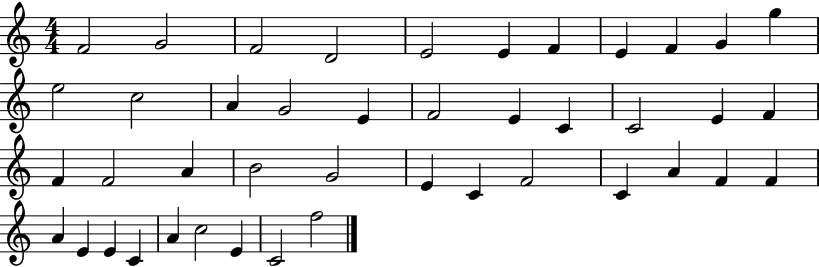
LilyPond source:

{
  \clef treble
  \numericTimeSignature
  \time 4/4
  \key c \major
  f'2 g'2 | f'2 d'2 | e'2 e'4 f'4 | e'4 f'4 g'4 g''4 | \break e''2 c''2 | a'4 g'2 e'4 | f'2 e'4 c'4 | c'2 e'4 f'4 | \break f'4 f'2 a'4 | b'2 g'2 | e'4 c'4 f'2 | c'4 a'4 f'4 f'4 | \break a'4 e'4 e'4 c'4 | a'4 c''2 e'4 | c'2 f''2 | \bar "|."
}